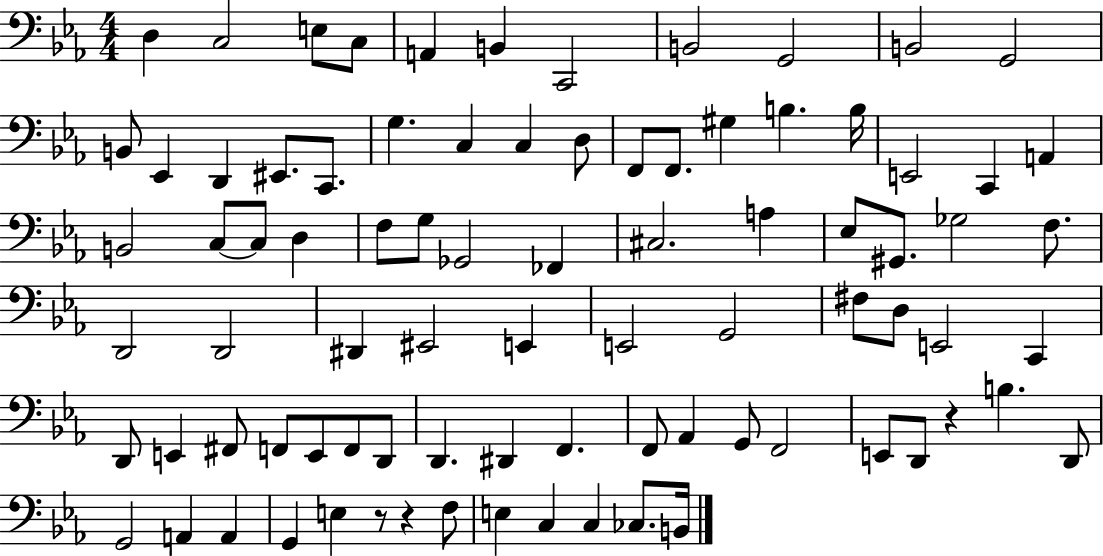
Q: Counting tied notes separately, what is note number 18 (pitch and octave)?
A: C3